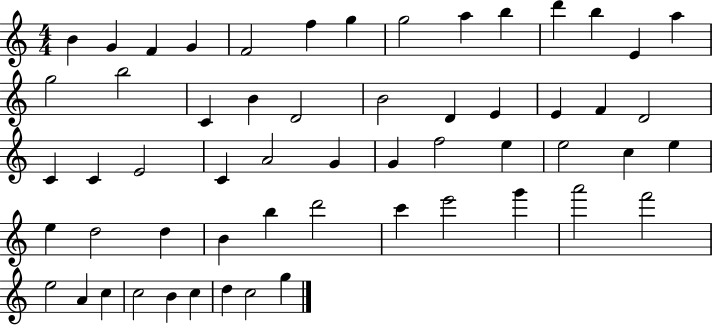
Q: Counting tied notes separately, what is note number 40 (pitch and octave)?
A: D5